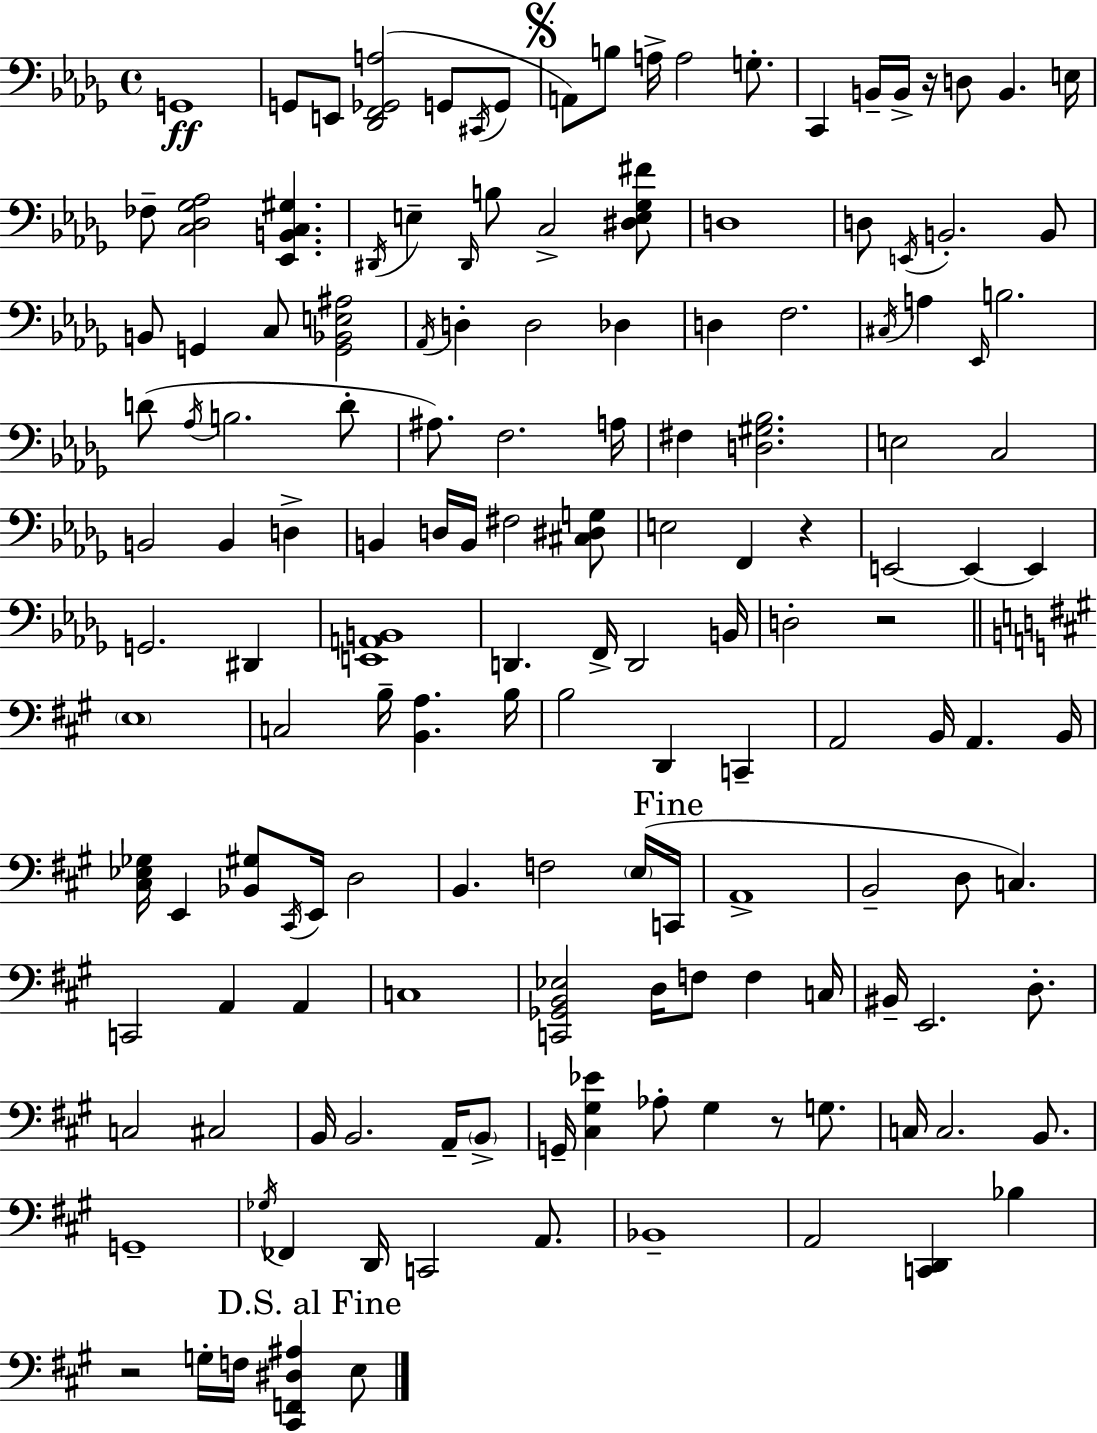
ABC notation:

X:1
T:
M:C
L:1/8
K:Bbm clef=bass
!ff!=G,,8 | =G,, =E,, ([D,,F,,_G,,=A,]4 =G,, {/^C,,/2} =G,, !segno!| =A,,) =B, !accent!=A,/2 =A,4 .=G,3/2 | C,,2 !tenuto!=B,,/2 !accent!=B,,/2 z/2 =D, =B,,3 =E,/2 |
!tenuto!_F, [C,D,G,A,]4 [E,,=B,,C,^G,]3 | {/^D,,/2} !tenuto!=E,2 {^D,,/2} =B, !accent!C,4 [^D,=E,G,^F] | =D,8 | =D, {/=E,,/2} .=B,,6 =B,, |
=B,, =G,,2 C, [=G,,_B,,=E,^A,]4 | {/A,,/2} .=D,2 =D,4 _D,2 | =D,2 F,6 | {/^C,/2} =A,2 {E,,/2} =B,6 |
(=D {/A,/2} =B,6 .=D | ^A,3/2) F,6 =A,/2 | ^F,2 [=D,^G,B,]6 | =E,4 C,4 |
=B,,4 =B,,2 !accent!=D,2 | =B,,2 =D,/2 =B,,/2 ^F,4 [^C,^D,=G,] | =E,4 F,,2 z2 | =E,,4- =E,,2- =E,,2 |
=G,,6 ^D,,2 | [=E,,=A,,=B,,]8 | =D,,3 !accent!F,,/2 =D,,4 =B,,/2 | .=D,4 z4 ||
K:A clef=bass
E,8 | =C,4 !tenuto!B,/2 [B,,A,]3 B,/2 | B,4 D,,2 !tenuto!=C,,2 | A,,4 B,,/2 A,,3 B,,/2 |
[C,_E,_G,]/2 =E,,2 [_B,,^G,] {/C,,/2} =E,,/2 D,4 | B,,3 =F,4 (E,/2 =C,,/2 "^Fine"| !accent!A,,8 | !tenuto!B,,4 D, =C,3) |
=C,,4 A,,2 A,,2 | =C,8 | [=C,,_G,,B,,_E,]4 D,/2 =F, =F,2 =C,/2 | !tenuto!^B,,/2 E,,6 .D,3/2 |
=C,4 ^C,4 | B,,/2 B,,6 !tenuto!A,,/2 !accent!B,, | !tenuto!=G,,/2 [C,^G,_E]2 ._A, ^G,2 z =G,3/2 | =C,/2 =C,6 B,,3/2 |
!tenuto!=G,,8 | {/_G,/2} _F,,2 D,,/2 =C,,4 A,,3/2 | !tenuto!_B,,8 | A,,4 [=C,,D,,]2 _B,2 |
z4 .=G,/2 =F,/2 [C,,=F,,^D,^A,]2 E, "^D.S. al Fine"|]